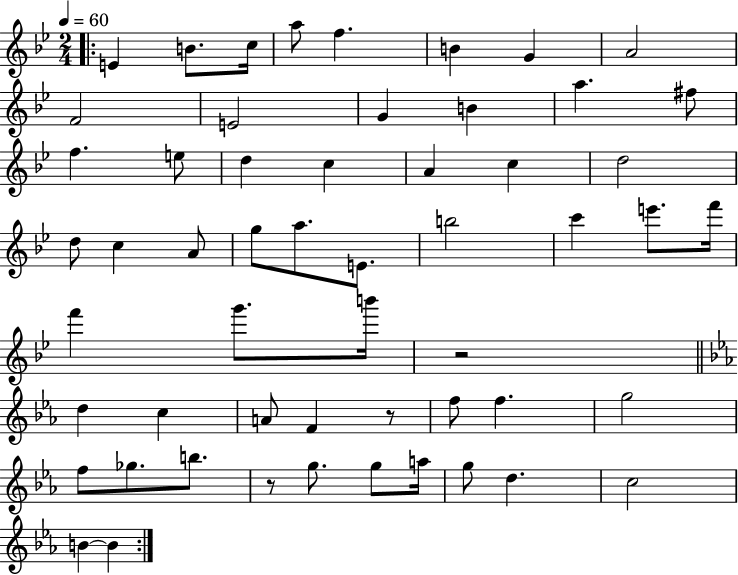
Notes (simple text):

E4/q B4/e. C5/s A5/e F5/q. B4/q G4/q A4/h F4/h E4/h G4/q B4/q A5/q. F#5/e F5/q. E5/e D5/q C5/q A4/q C5/q D5/h D5/e C5/q A4/e G5/e A5/e. E4/e. B5/h C6/q E6/e. F6/s F6/q G6/e. B6/s R/h D5/q C5/q A4/e F4/q R/e F5/e F5/q. G5/h F5/e Gb5/e. B5/e. R/e G5/e. G5/e A5/s G5/e D5/q. C5/h B4/q B4/q